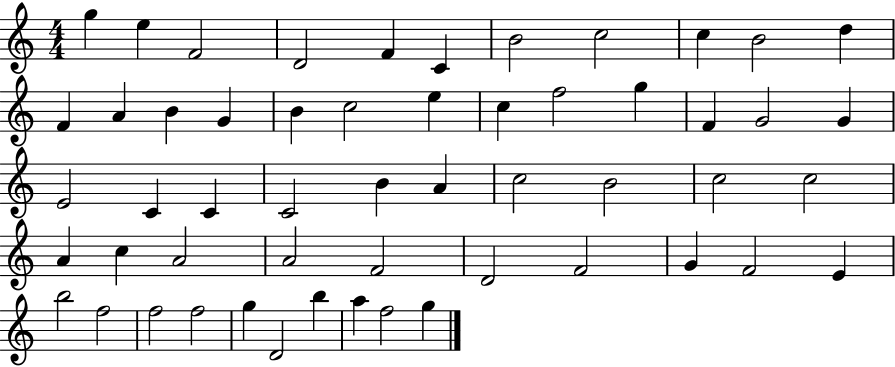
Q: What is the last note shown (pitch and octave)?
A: G5